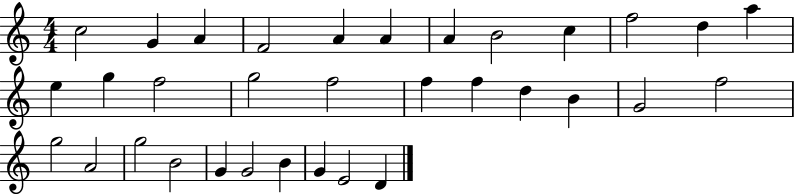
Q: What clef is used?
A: treble